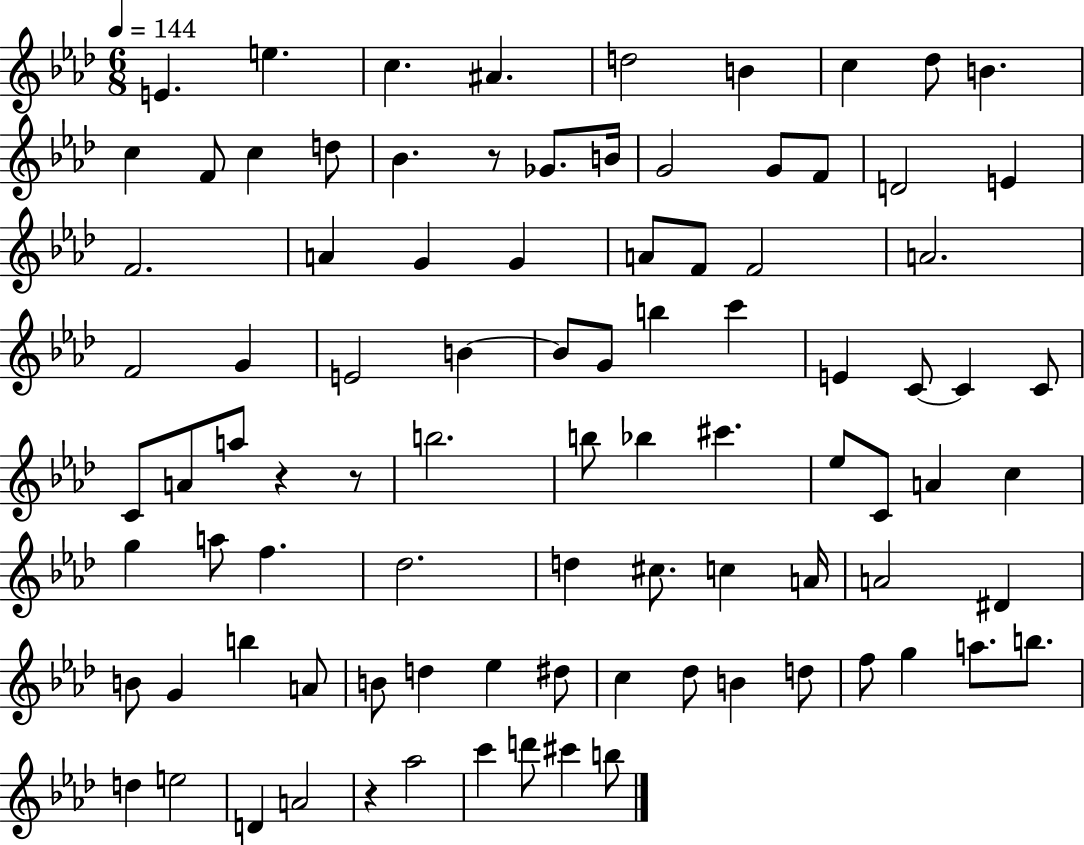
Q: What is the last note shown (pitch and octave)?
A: B5